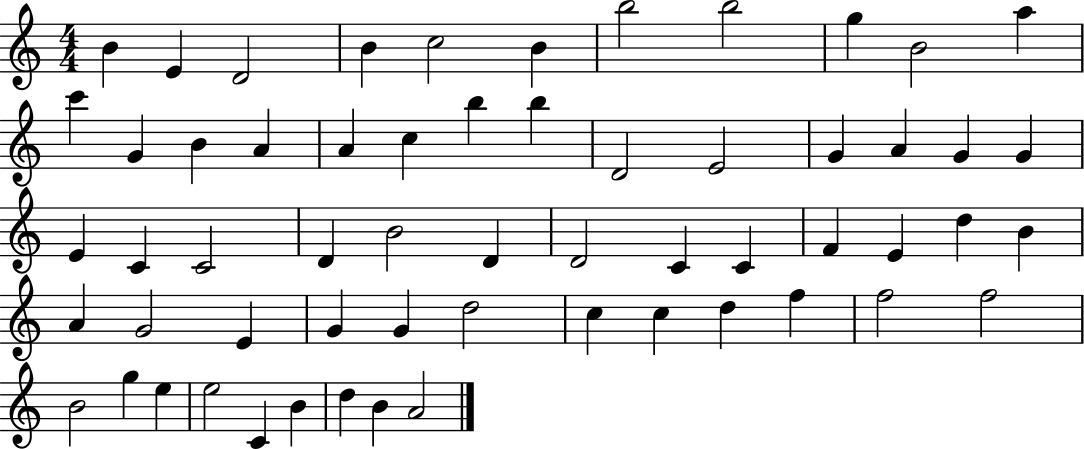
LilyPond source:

{
  \clef treble
  \numericTimeSignature
  \time 4/4
  \key c \major
  b'4 e'4 d'2 | b'4 c''2 b'4 | b''2 b''2 | g''4 b'2 a''4 | \break c'''4 g'4 b'4 a'4 | a'4 c''4 b''4 b''4 | d'2 e'2 | g'4 a'4 g'4 g'4 | \break e'4 c'4 c'2 | d'4 b'2 d'4 | d'2 c'4 c'4 | f'4 e'4 d''4 b'4 | \break a'4 g'2 e'4 | g'4 g'4 d''2 | c''4 c''4 d''4 f''4 | f''2 f''2 | \break b'2 g''4 e''4 | e''2 c'4 b'4 | d''4 b'4 a'2 | \bar "|."
}